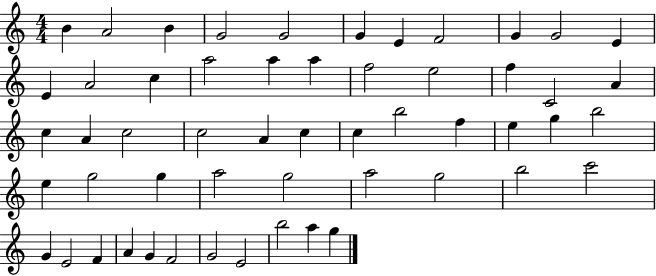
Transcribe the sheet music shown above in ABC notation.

X:1
T:
M:4/4
L:1/8
K:C
B2 A4 B2 | G4 G4 | G2 E2 F4 | G2 G4 E2 |
E2 A4 c2 | a4 a2 a2 | f4 e4 | f2 C4 A2 |
c2 A2 c4 | c4 A2 c2 | c2 b4 f2 | e2 g2 b4 |
e2 g4 g2 | a4 g4 | a4 g4 | b4 c'4 |
G2 E4 F2 | A2 G2 F4 | G4 E4 | b4 a2 g2 |]